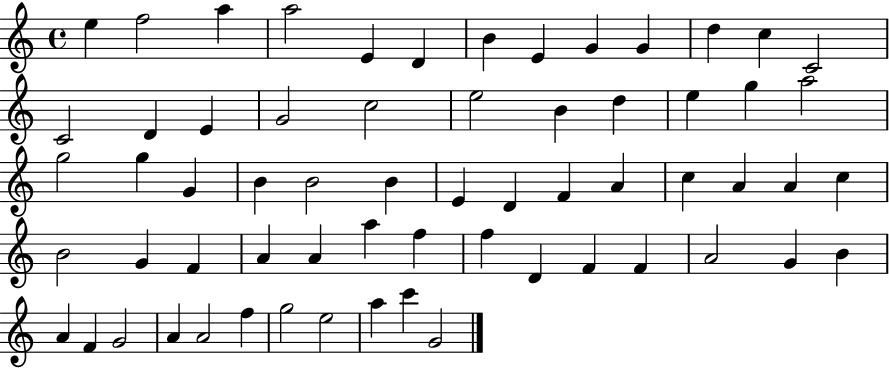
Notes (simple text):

E5/q F5/h A5/q A5/h E4/q D4/q B4/q E4/q G4/q G4/q D5/q C5/q C4/h C4/h D4/q E4/q G4/h C5/h E5/h B4/q D5/q E5/q G5/q A5/h G5/h G5/q G4/q B4/q B4/h B4/q E4/q D4/q F4/q A4/q C5/q A4/q A4/q C5/q B4/h G4/q F4/q A4/q A4/q A5/q F5/q F5/q D4/q F4/q F4/q A4/h G4/q B4/q A4/q F4/q G4/h A4/q A4/h F5/q G5/h E5/h A5/q C6/q G4/h